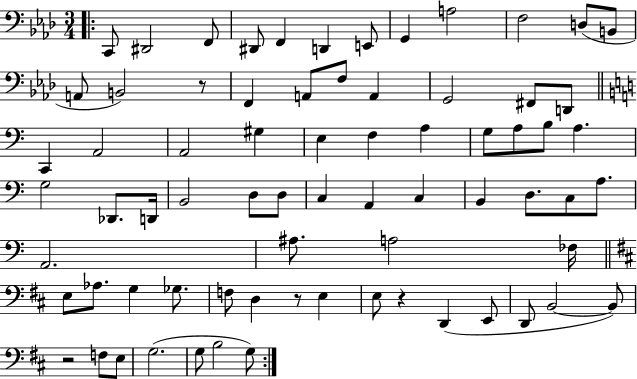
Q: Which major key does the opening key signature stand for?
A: Ab major